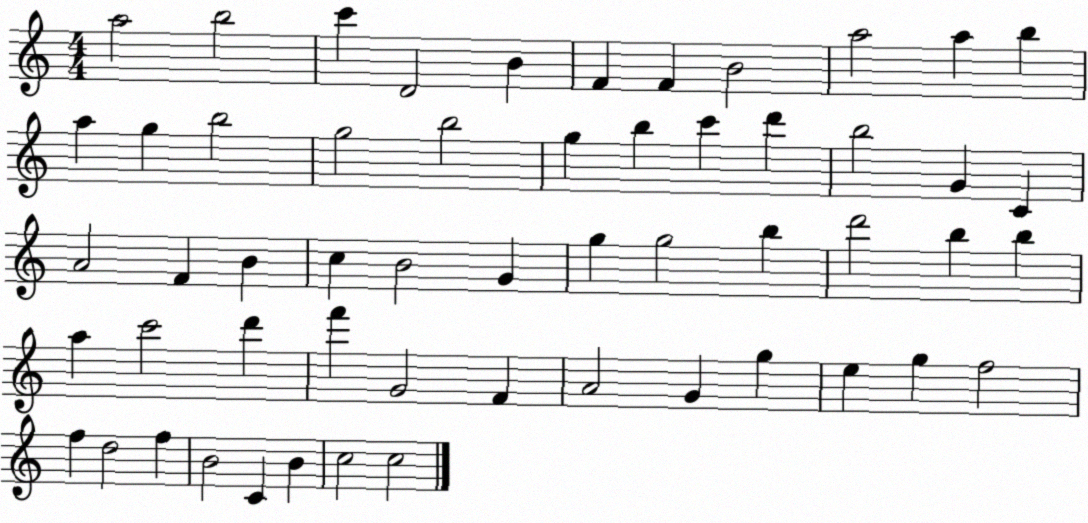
X:1
T:
M:4/4
L:1/8
K:C
a4 b4 | c'2 D4 B2 | F2 F2 B4 | a4 a2 b2 |
a2 g2 b4 | g4 b4 | g2 b2 c'2 d'2 | b4 G2 C2 |
A4 F2 B2 | c2 B4 G2 | g2 g4 b2 | d'4 b2 b2 |
a2 c'4 d'2 | f'2 G4 F2 | A4 G2 g2 | e2 g2 f4 |
f2 d4 f2 | B4 C2 B2 | c4 c4 |]